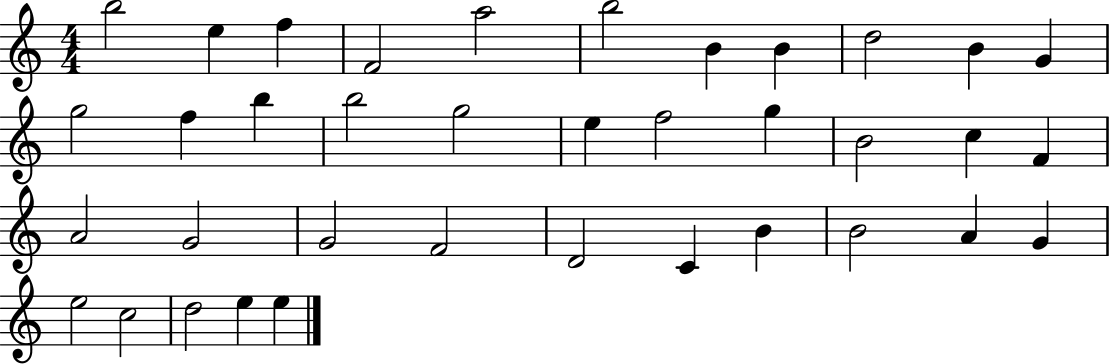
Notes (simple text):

B5/h E5/q F5/q F4/h A5/h B5/h B4/q B4/q D5/h B4/q G4/q G5/h F5/q B5/q B5/h G5/h E5/q F5/h G5/q B4/h C5/q F4/q A4/h G4/h G4/h F4/h D4/h C4/q B4/q B4/h A4/q G4/q E5/h C5/h D5/h E5/q E5/q